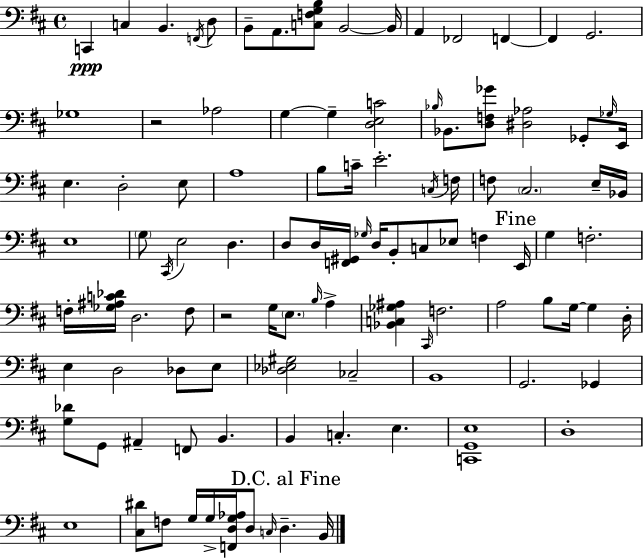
{
  \clef bass
  \time 4/4
  \defaultTimeSignature
  \key d \major
  c,4\ppp c4 b,4. \acciaccatura { f,16 } d8 | b,8-- a,8. <c f g b>8 b,2~ b,16 | a,4 fes,2 f,4~ | f,4 g,2. | \break ges1 | r2 aes2 | g4~ g4-- <d e c'>2 | \grace { bes16 } bes,8. <d f ges'>8 <dis aes>2 ges,8-. \grace { ges16 } e,16 | \break e4. d2-. e8 | a1 | b8 c'16-- e'2.-. \acciaccatura { c16 } f16 | f8 \parenthesize cis2. e16-- bes,16 | \break e1 | \parenthesize g8 \acciaccatura { cis,16 } e2 d4. | d8 d16 <f, gis,>16 \grace { ges16 } d16 b,8-. c8 ees8 f4 e,16 | \once \override Score.RehearsalMark.break-visibility = #begin-of-line-invisible \once \override Score.RehearsalMark.self-alignment-X = #RIGHT \mark "Fine" g4 f2.-. | \break f16-. <ges ais c' des'>16 d2. f8 | r2 g16 \parenthesize e8. \grace { b16 } a4-> | <bes, c ges ais>4 \grace { cis,16 } f2. | a2 b8 g16~ g4 d16-. | \break e4 d2 des8 e8 | <des ees gis>2 ces2-- | b,1 | g,2. ges,4 | \break <g des'>8 g,8 ais,4-- f,8 b,4. | b,4 c4.-. e4. | <c, g, e>1 | d1-. | \break e1 | <cis dis'>8 f8 g16 g16-> <f, d g aes>16 d8 \grace { c16 } d4.-- b,16 | \once \override Score.RehearsalMark.break-visibility = #begin-of-line-invisible \once \override Score.RehearsalMark.self-alignment-X = #RIGHT \mark "D.C. al Fine" \bar "|."
}